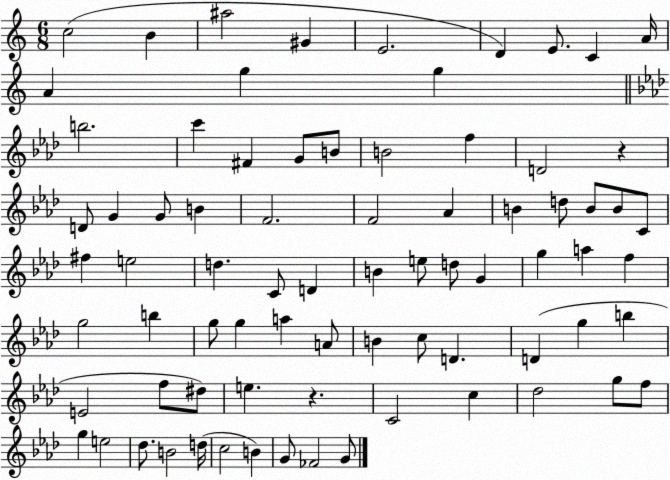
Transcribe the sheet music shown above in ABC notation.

X:1
T:
M:6/8
L:1/8
K:C
(c4 B2 | ^a4 ^G2 | E6 | D2) E3/2 C2 A/2 |
A2 g2 g2 ||
K:Ab
=b6 | c'2 ^F2 G =B | =B4 f2 | =D4 z2 |
=D G2 G =B2 | F6 | F4 A2 | =B2 =d =B =B C |
^f2 =e4 | =d3 C =D2 | =B2 =e =d G2 | g2 =a2 f2 |
g4 =b2 | g g2 =a2 =A | =B2 c =D3 | (=D2 g2 =b2 |
=E4 f ^d) | =e3 z3 | C4 c2 | d4 g f |
g2 =e4 | d3/2 =B4 (=d/2 | c4 =B2) | G _F4 G |]